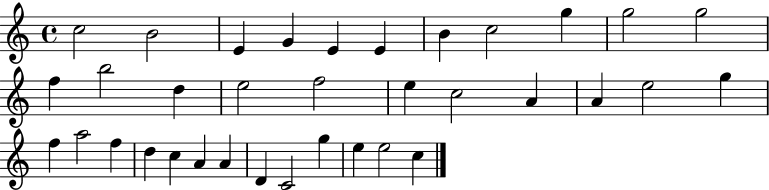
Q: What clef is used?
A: treble